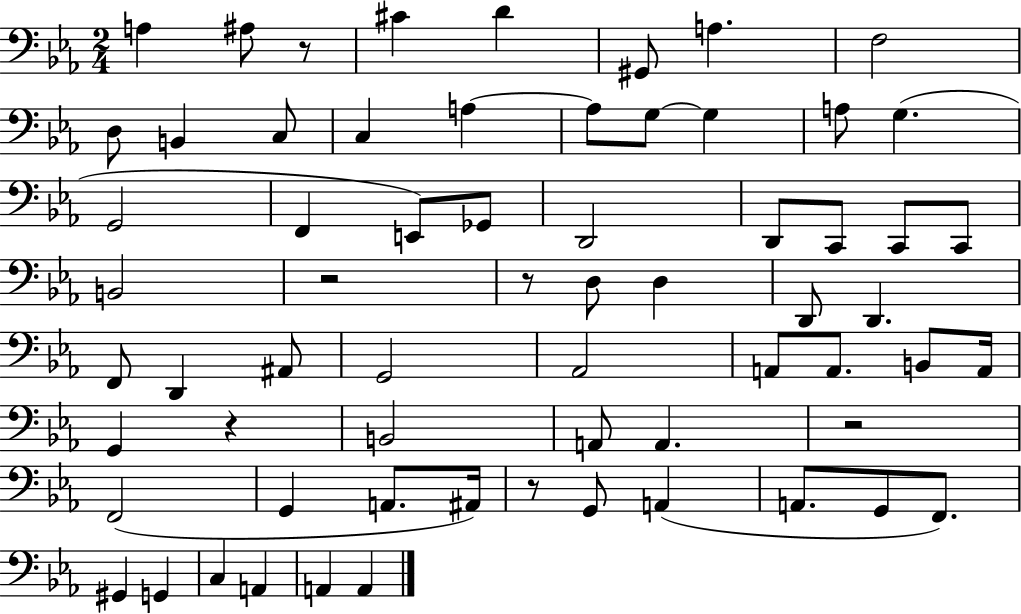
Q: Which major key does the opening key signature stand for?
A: Eb major